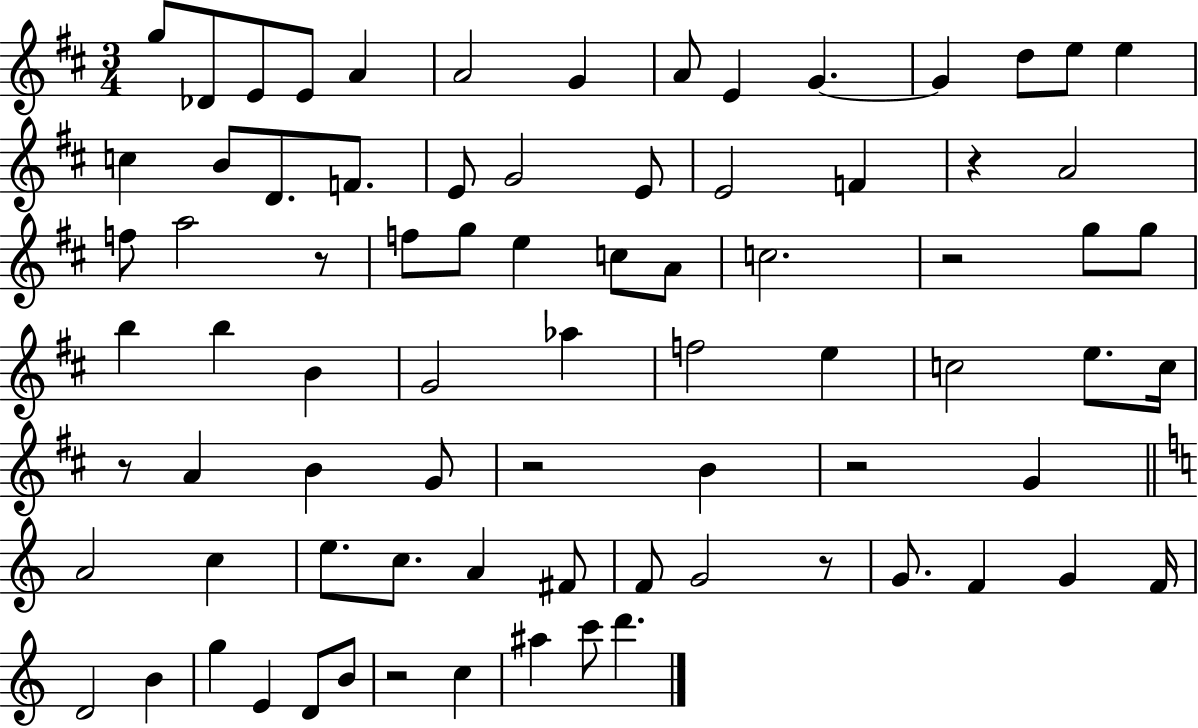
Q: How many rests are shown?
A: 8